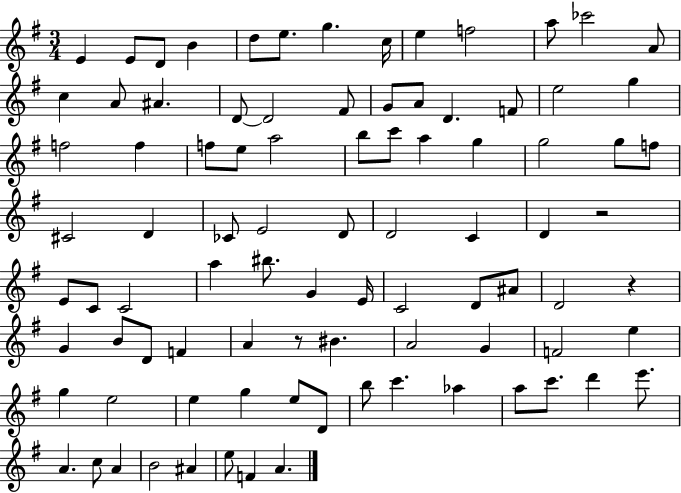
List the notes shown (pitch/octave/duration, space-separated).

E4/q E4/e D4/e B4/q D5/e E5/e. G5/q. C5/s E5/q F5/h A5/e Cb6/h A4/e C5/q A4/e A#4/q. D4/e D4/h F#4/e G4/e A4/e D4/q. F4/e E5/h G5/q F5/h F5/q F5/e E5/e A5/h B5/e C6/e A5/q G5/q G5/h G5/e F5/e C#4/h D4/q Cb4/e E4/h D4/e D4/h C4/q D4/q R/h E4/e C4/e C4/h A5/q B#5/e. G4/q E4/s C4/h D4/e A#4/e D4/h R/q G4/q B4/e D4/e F4/q A4/q R/e B#4/q. A4/h G4/q F4/h E5/q G5/q E5/h E5/q G5/q E5/e D4/e B5/e C6/q. Ab5/q A5/e C6/e. D6/q E6/e. A4/q. C5/e A4/q B4/h A#4/q E5/e F4/q A4/q.